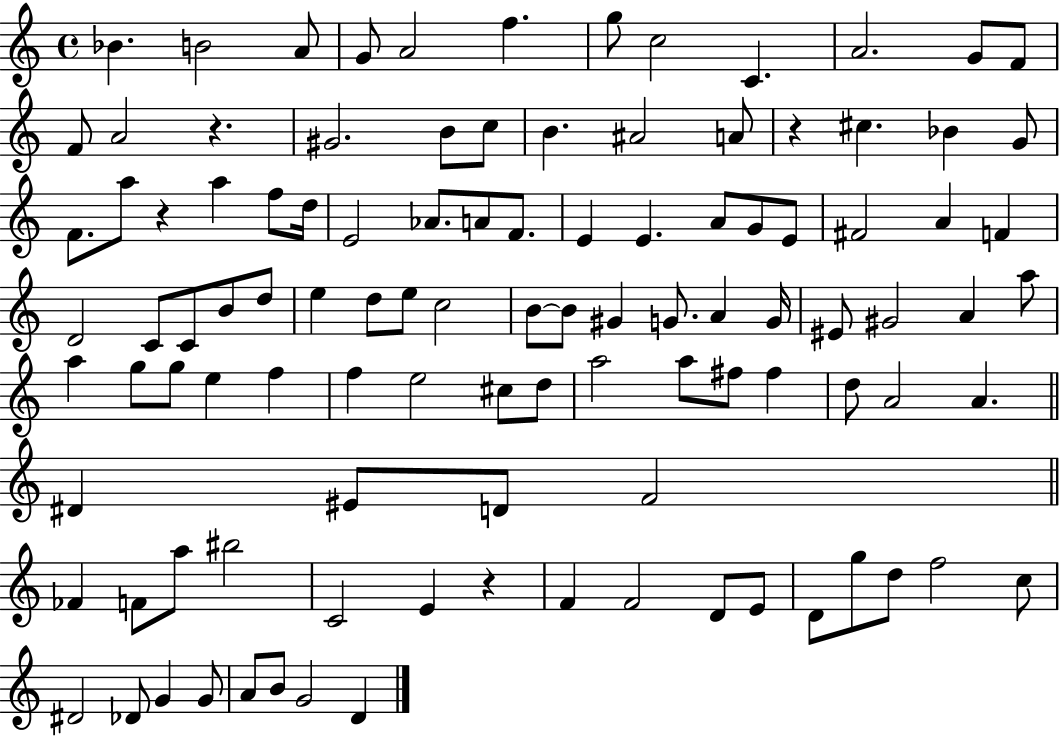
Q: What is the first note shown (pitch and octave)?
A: Bb4